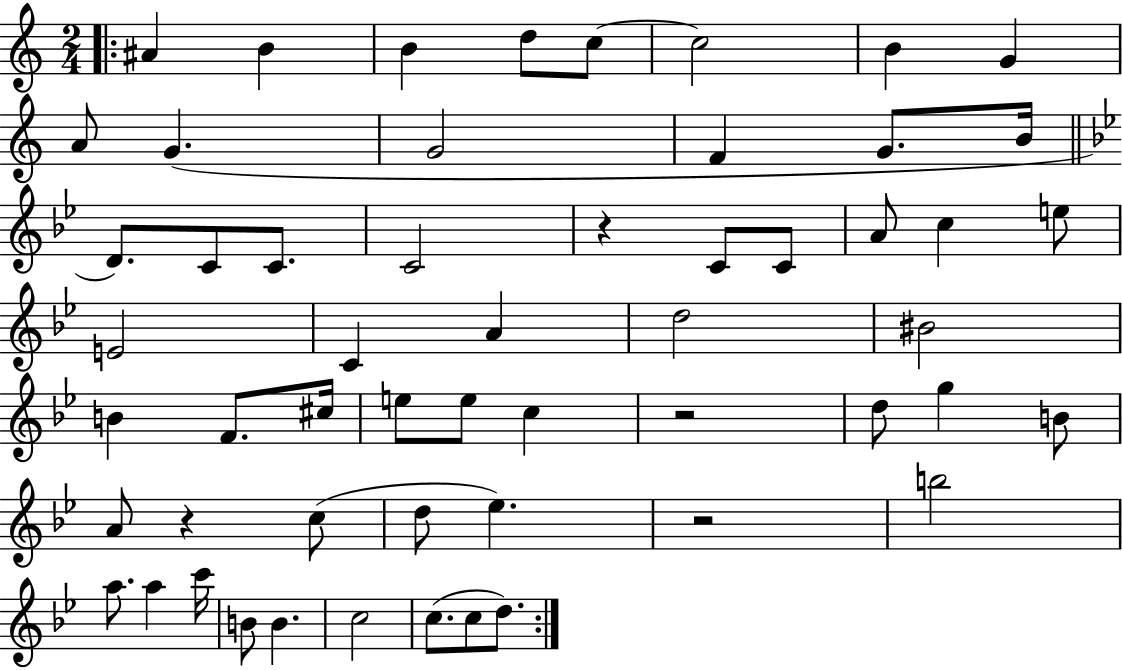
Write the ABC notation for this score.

X:1
T:
M:2/4
L:1/8
K:C
|: ^A2 B2 | B2 d c- | c4 | B2 G2 |
A (G3 | G4 | F2 G3/2 B/2 ||
K:Bb
D3/2) C C3/2 | C4 | z2 C C | A c2 =e |
=E4 | C2 A2 | d4 | ^B4 |
=B2 F3/2 ^c/2 | =e =e c2 | z4 | d g2 =B |
A z2 (c | d e3) | z4 | =b4 |
a3/2 a2 c'/2 | =B =B3 | c4 | (c3/2 c d3/2) :|